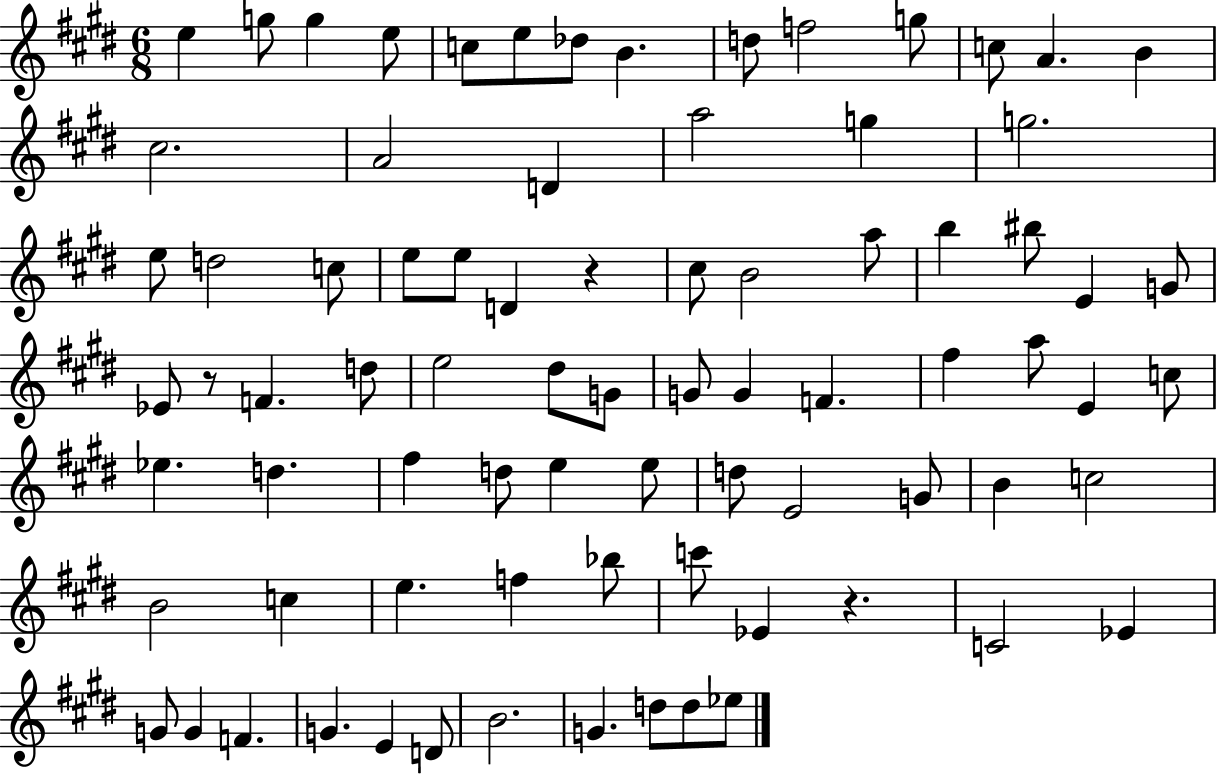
{
  \clef treble
  \numericTimeSignature
  \time 6/8
  \key e \major
  e''4 g''8 g''4 e''8 | c''8 e''8 des''8 b'4. | d''8 f''2 g''8 | c''8 a'4. b'4 | \break cis''2. | a'2 d'4 | a''2 g''4 | g''2. | \break e''8 d''2 c''8 | e''8 e''8 d'4 r4 | cis''8 b'2 a''8 | b''4 bis''8 e'4 g'8 | \break ees'8 r8 f'4. d''8 | e''2 dis''8 g'8 | g'8 g'4 f'4. | fis''4 a''8 e'4 c''8 | \break ees''4. d''4. | fis''4 d''8 e''4 e''8 | d''8 e'2 g'8 | b'4 c''2 | \break b'2 c''4 | e''4. f''4 bes''8 | c'''8 ees'4 r4. | c'2 ees'4 | \break g'8 g'4 f'4. | g'4. e'4 d'8 | b'2. | g'4. d''8 d''8 ees''8 | \break \bar "|."
}